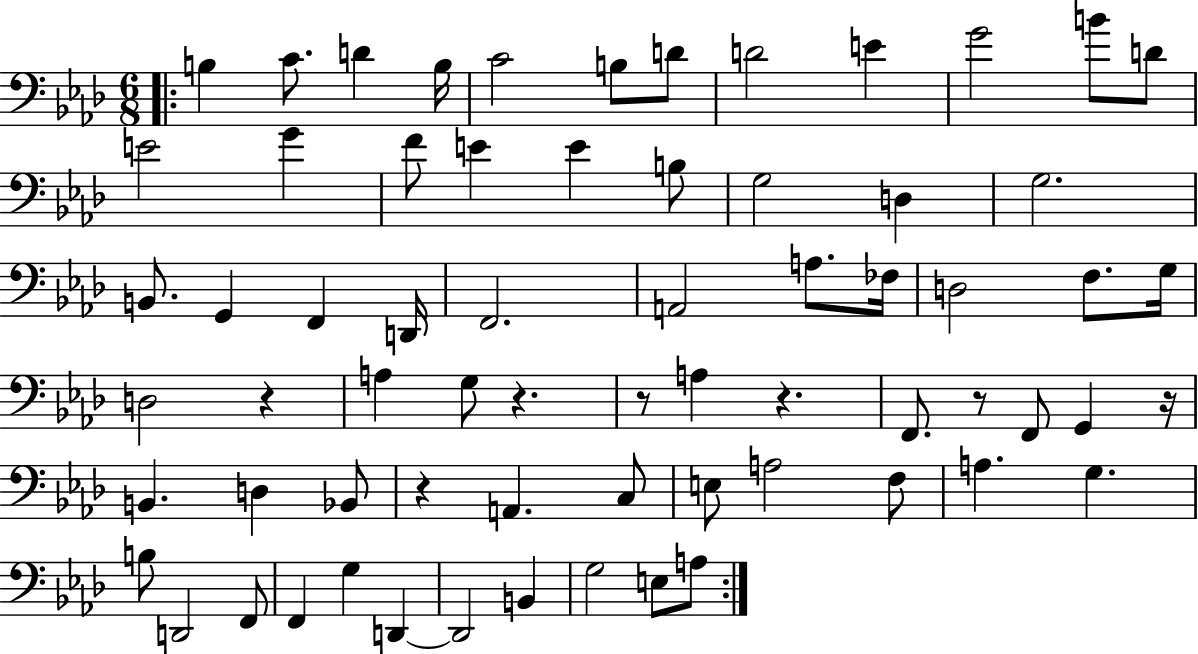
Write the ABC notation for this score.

X:1
T:
M:6/8
L:1/8
K:Ab clef=bass
|: =B,2 C3/2 =D2 =B,/2 | C4 =B, =D | =D4 =E2 | G4 =B =D |
=E4 G2 | F =E2 =E2 =B, | G,4 =D,2 | G,6 |
=B,,3/2 G,,2 F,,2 =D,,/2 | F,,6 | =A,,4 =A,3/2 _F,/2 | =D,4 F,3/2 G,/2 |
=D,4 z2 | =A,2 G, z3 | z =A,2 z3 | F,,3/2 z F,, G,,2 z/2 |
=B,,3 =D,2 _B,, | z2 =A,,3 C, | =E, =A,4 F, | =A,3 G,3 |
=B, =D,,4 F,, | F,,2 G,2 =D,,2- | =D,,4 =B,,2 | G,4 =E, =A, :|